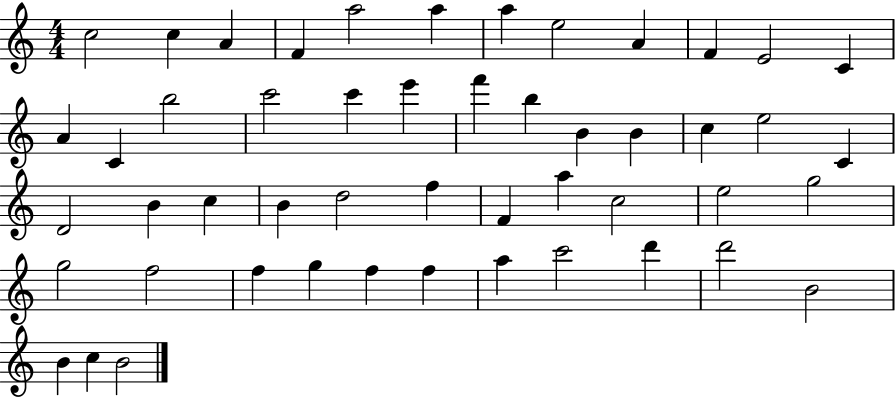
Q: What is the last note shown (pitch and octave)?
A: B4